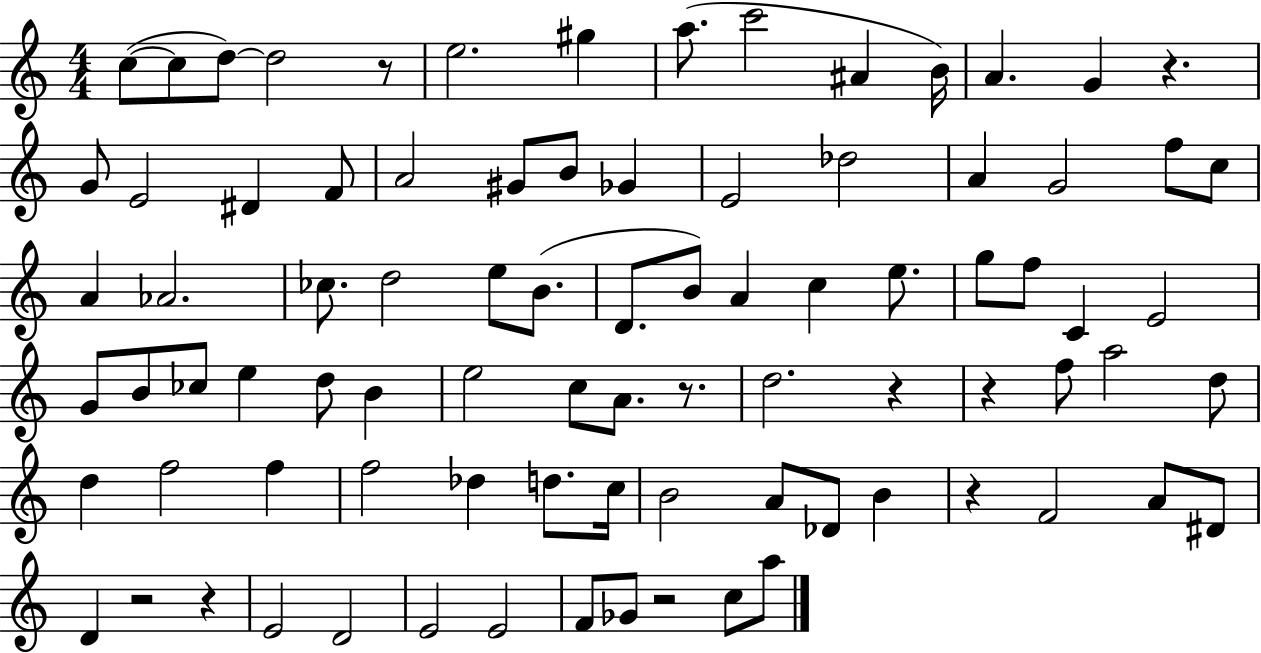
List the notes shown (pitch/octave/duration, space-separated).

C5/e C5/e D5/e D5/h R/e E5/h. G#5/q A5/e. C6/h A#4/q B4/s A4/q. G4/q R/q. G4/e E4/h D#4/q F4/e A4/h G#4/e B4/e Gb4/q E4/h Db5/h A4/q G4/h F5/e C5/e A4/q Ab4/h. Cb5/e. D5/h E5/e B4/e. D4/e. B4/e A4/q C5/q E5/e. G5/e F5/e C4/q E4/h G4/e B4/e Cb5/e E5/q D5/e B4/q E5/h C5/e A4/e. R/e. D5/h. R/q R/q F5/e A5/h D5/e D5/q F5/h F5/q F5/h Db5/q D5/e. C5/s B4/h A4/e Db4/e B4/q R/q F4/h A4/e D#4/e D4/q R/h R/q E4/h D4/h E4/h E4/h F4/e Gb4/e R/h C5/e A5/e